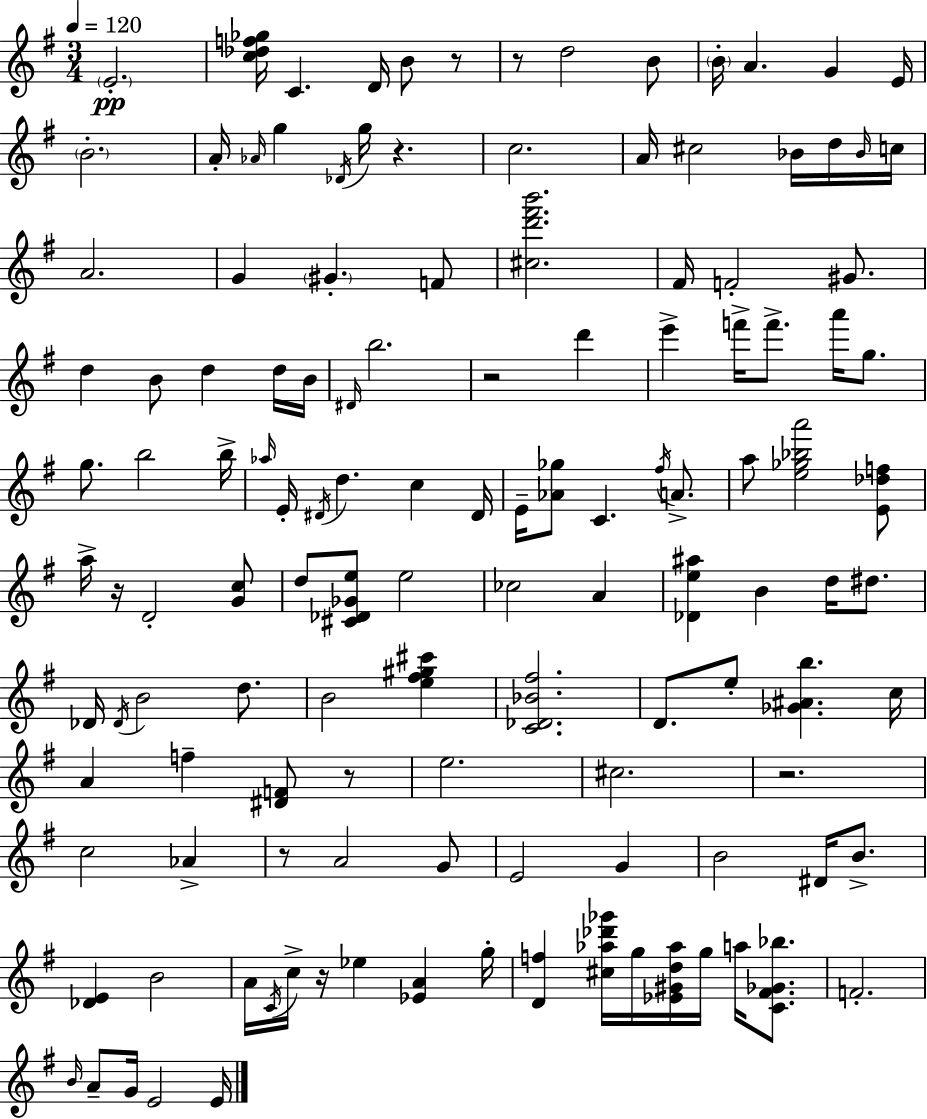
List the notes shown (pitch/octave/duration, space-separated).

E4/h. [C5,Db5,F5,Gb5]/s C4/q. D4/s B4/e R/e R/e D5/h B4/e B4/s A4/q. G4/q E4/s B4/h. A4/s {Ab4/s} G5/q {Db4/s} G5/s R/q. C5/h. A4/s C#5/h Bb4/s D5/s {Bb4/s} C5/s A4/h. G4/q G#4/q. F4/e [C#5,D6,F#6,B6]/h. F#4/s F4/h G#4/e. D5/q B4/e D5/q D5/s B4/s {D#4/s} B5/h. R/h D6/q E6/q F6/s F6/e. A6/s G5/e. G5/e. B5/h B5/s {Ab5/s} E4/s {D#4/s} D5/q. C5/q D#4/s E4/s [Ab4,Gb5]/e C4/q. {F#5/s} A4/e. A5/e [E5,Gb5,Bb5,A6]/h [E4,Db5,F5]/e A5/s R/s D4/h [G4,C5]/e D5/e [C#4,Db4,Gb4,E5]/e E5/h Cb5/h A4/q [Db4,E5,A#5]/q B4/q D5/s D#5/e. Db4/s {Db4/s} B4/h D5/e. B4/h [E5,F#5,G#5,C#6]/q [C4,Db4,Bb4,F#5]/h. D4/e. E5/e [Gb4,A#4,B5]/q. C5/s A4/q F5/q [D#4,F4]/e R/e E5/h. C#5/h. R/h. C5/h Ab4/q R/e A4/h G4/e E4/h G4/q B4/h D#4/s B4/e. [Db4,E4]/q B4/h A4/s {C4/s} C5/s R/s Eb5/q [Eb4,A4]/q G5/s [D4,F5]/q [C#5,Ab5,Db6,Gb6]/s G5/s [Eb4,G#4,D5,Ab5]/s G5/s A5/s [C4,F#4,Gb4,Bb5]/e. F4/h. {B4/s} A4/e G4/s E4/h E4/s